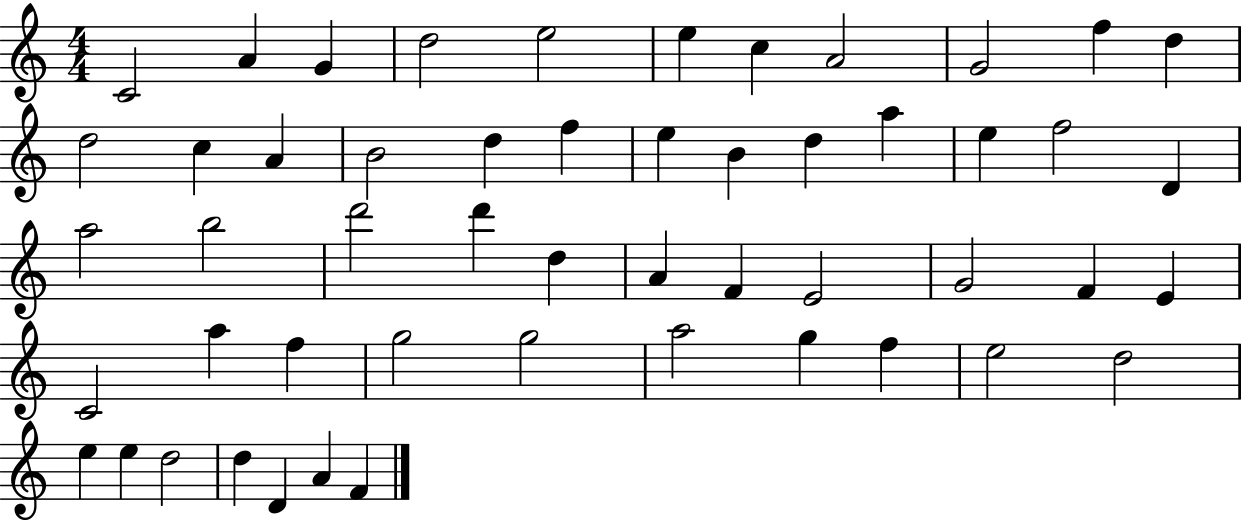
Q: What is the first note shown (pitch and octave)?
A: C4